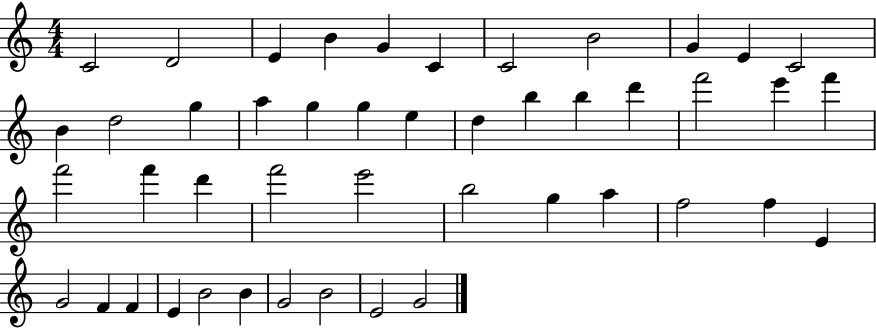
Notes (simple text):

C4/h D4/h E4/q B4/q G4/q C4/q C4/h B4/h G4/q E4/q C4/h B4/q D5/h G5/q A5/q G5/q G5/q E5/q D5/q B5/q B5/q D6/q F6/h E6/q F6/q F6/h F6/q D6/q F6/h E6/h B5/h G5/q A5/q F5/h F5/q E4/q G4/h F4/q F4/q E4/q B4/h B4/q G4/h B4/h E4/h G4/h